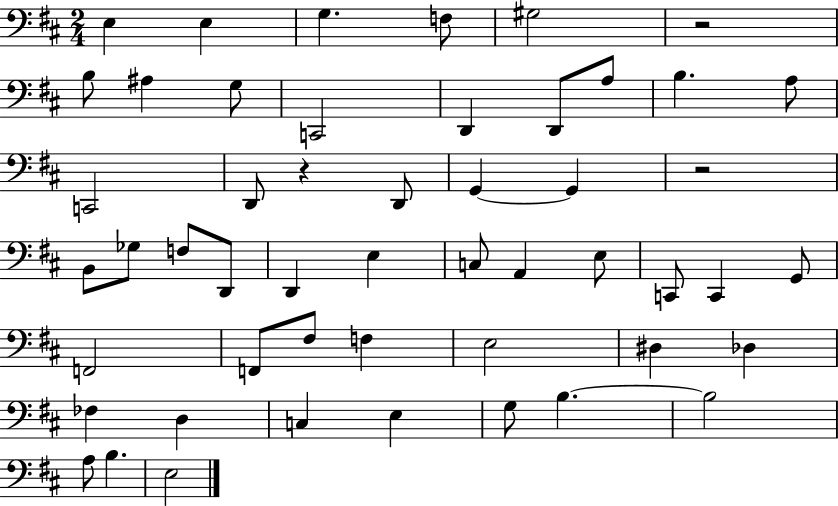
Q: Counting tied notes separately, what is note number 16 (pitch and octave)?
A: D2